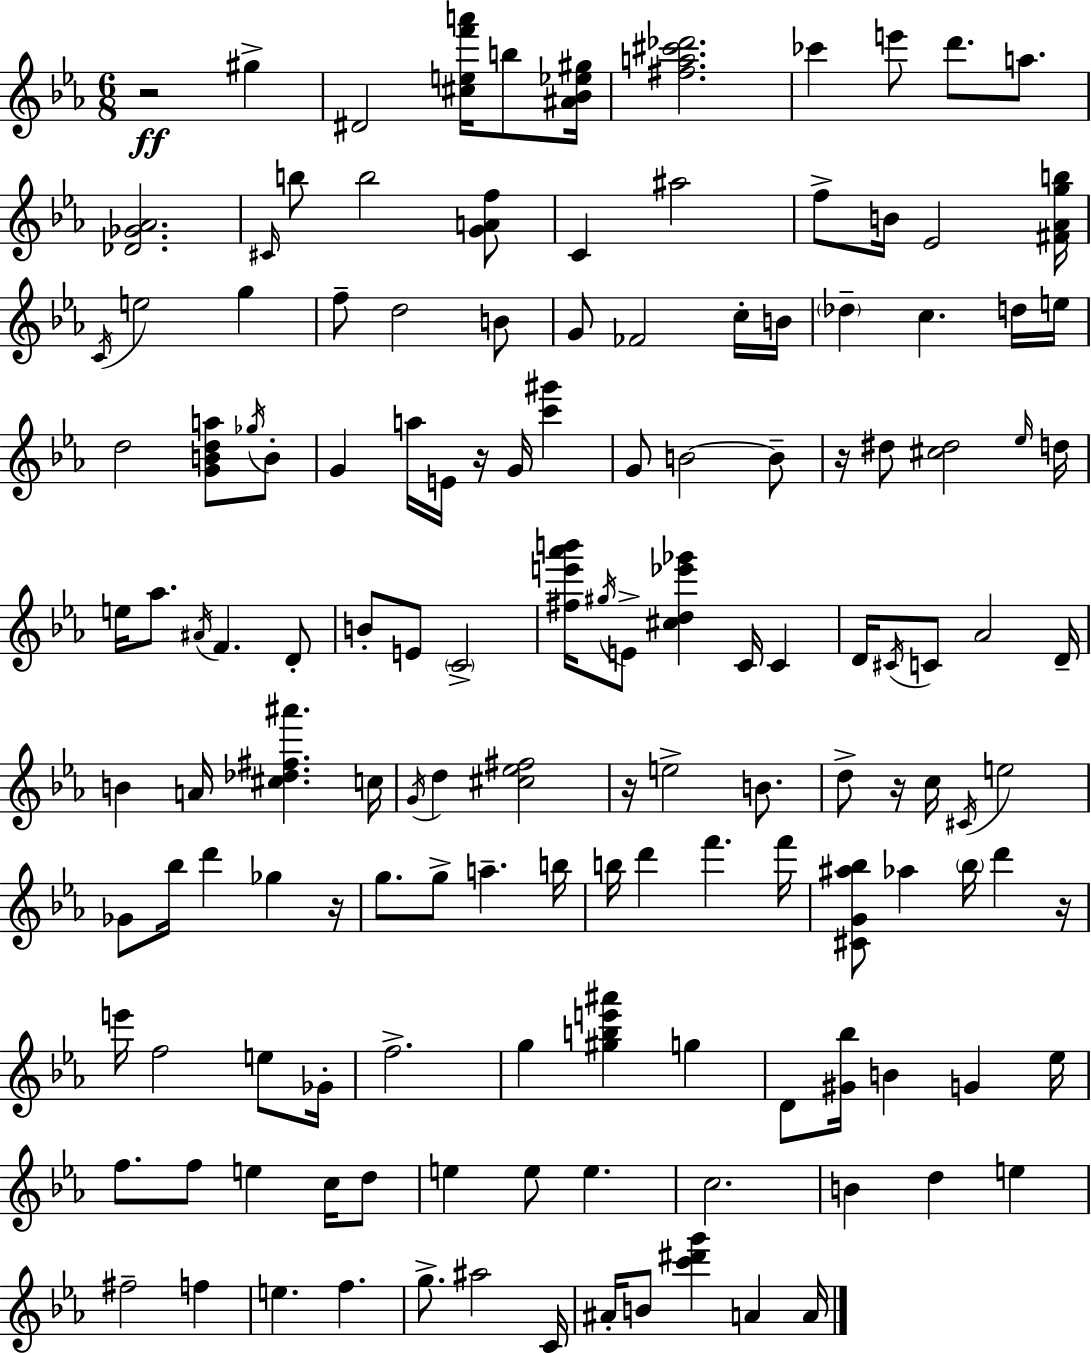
X:1
T:
M:6/8
L:1/8
K:Cm
!ff!z4 !accent!^g2 | ^D4 [^c=ef'=a']/2 =b [^A_B_e^g]/2 | [^f=a^c'_d']6 | _c'2 =e' d'3/2 =a3/2 |
[_D_GA]6 | {^C/2} =b =b4 [G=Af] | C2 ^a4 | !accent!f =B/2 E4 [^FAg=b]/2 |
{/C/2} =e4 g2 | !tenuto!f d4 =B | G _F4 .c/2 =B/2 | !tenuto!_d2 c3 =d/2 =e/2 |
d4 [G=Bd=a] {/_g/2} .=B | G2 =a/2 =E/2 z/2 G/2 [c'^g']2 | G =B4- !tenuto!=B | z/2 ^d [^c^d]4 {e/2} =d/2 |
=e/2 a3/2 {/^A/2} F3 .D | .=B =E !accent!C4 | [^f=e'a'=b']/2 {/^g/2} !accent!=E [^cd_e'_g']2 =C/2 =C2 | D/2 {/^C/2} =C A4 !tenuto!D/2 |
=B2 =A/2 [^c_d^f^a']3 =c/2 | {/G/2} d2 [^ce^f]4 | z/2 !accent!=e4 =B3/2 | !accent!d z/2 c/2 {/^C/2} =e4 |
_G b/2 d'2 _g2 z/2 | g3/2 !accent!g !tenuto!=a3 =b/2 | =b/2 d'2 f'3 f'/2 | [^CG^ab] _a2 b/2 d'2 z/2 |
=e'/2 f4 =e ._G/2 | !accent!f6 | g2 [^g=b=e'^a']2 =g2 | D [^Gb]/2 =B2 =G2 e/2 |
f3/2 f =e2 c/2 d | =e2 =e =e3 | c6 | =B2 d2 =e2 |
!tenuto!^f4 =f2 | =e3 f3 | !accent!g3/2 ^a4 C/2 | .^A/2 =B [c'^d'g']2 =A2 =A/2 |]